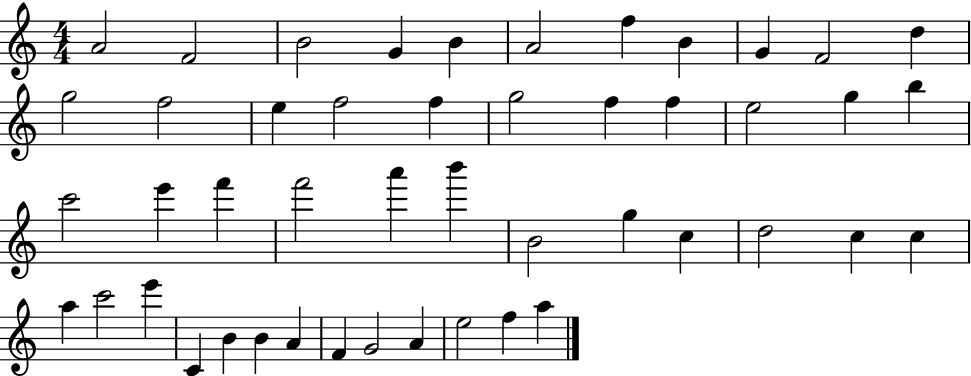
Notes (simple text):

A4/h F4/h B4/h G4/q B4/q A4/h F5/q B4/q G4/q F4/h D5/q G5/h F5/h E5/q F5/h F5/q G5/h F5/q F5/q E5/h G5/q B5/q C6/h E6/q F6/q F6/h A6/q B6/q B4/h G5/q C5/q D5/h C5/q C5/q A5/q C6/h E6/q C4/q B4/q B4/q A4/q F4/q G4/h A4/q E5/h F5/q A5/q